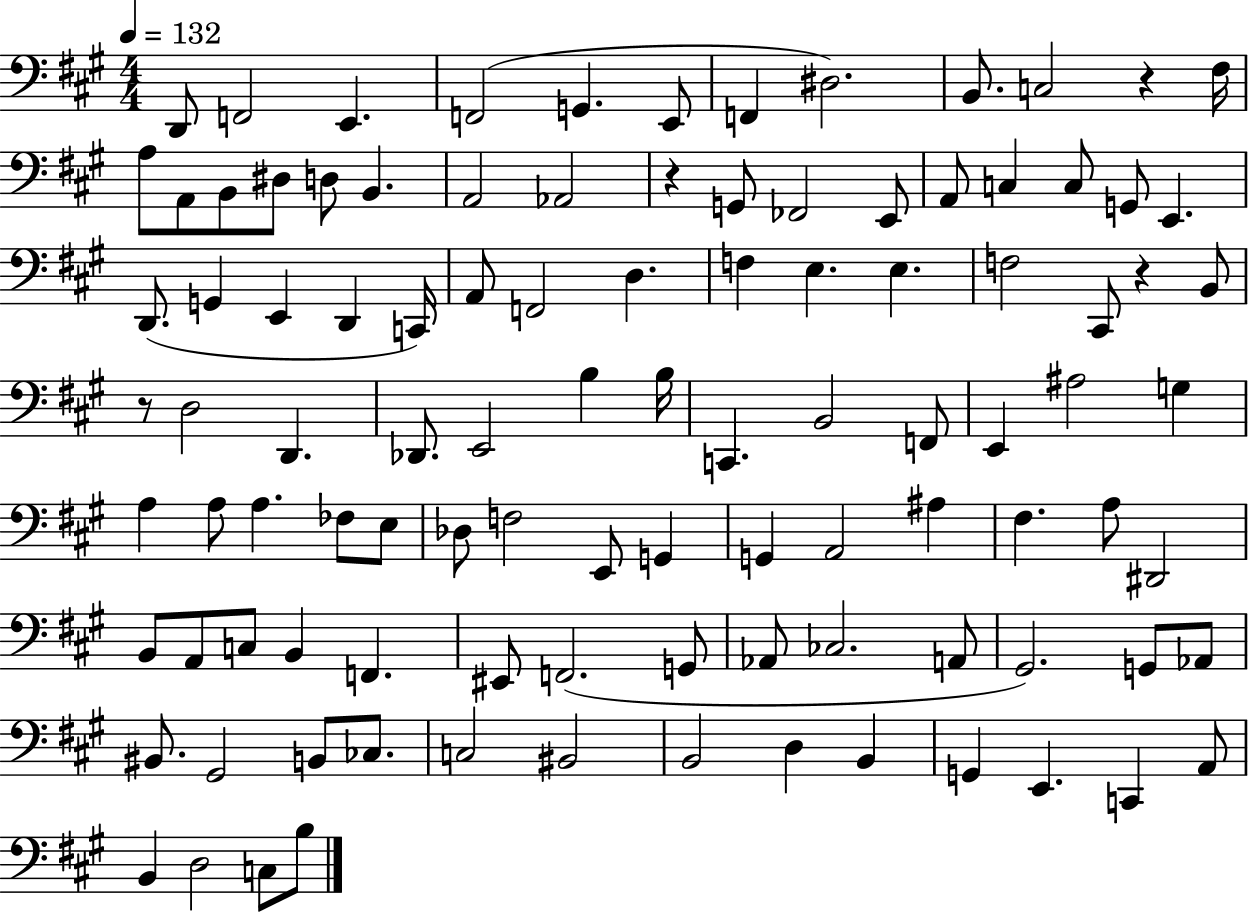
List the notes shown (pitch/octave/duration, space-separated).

D2/e F2/h E2/q. F2/h G2/q. E2/e F2/q D#3/h. B2/e. C3/h R/q F#3/s A3/e A2/e B2/e D#3/e D3/e B2/q. A2/h Ab2/h R/q G2/e Fb2/h E2/e A2/e C3/q C3/e G2/e E2/q. D2/e. G2/q E2/q D2/q C2/s A2/e F2/h D3/q. F3/q E3/q. E3/q. F3/h C#2/e R/q B2/e R/e D3/h D2/q. Db2/e. E2/h B3/q B3/s C2/q. B2/h F2/e E2/q A#3/h G3/q A3/q A3/e A3/q. Fb3/e E3/e Db3/e F3/h E2/e G2/q G2/q A2/h A#3/q F#3/q. A3/e D#2/h B2/e A2/e C3/e B2/q F2/q. E#2/e F2/h. G2/e Ab2/e Cb3/h. A2/e G#2/h. G2/e Ab2/e B#2/e. G#2/h B2/e Cb3/e. C3/h B#2/h B2/h D3/q B2/q G2/q E2/q. C2/q A2/e B2/q D3/h C3/e B3/e